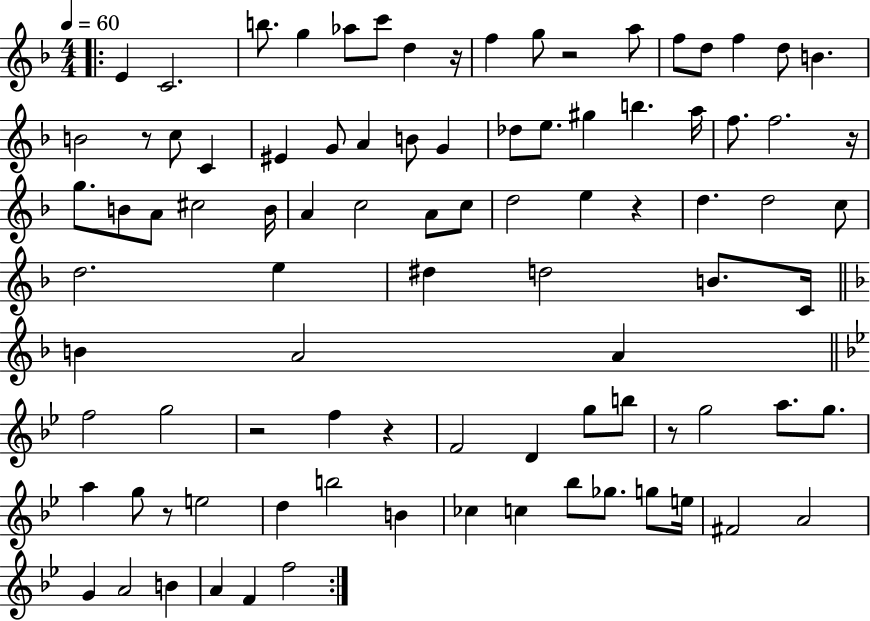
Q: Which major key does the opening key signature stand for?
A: F major